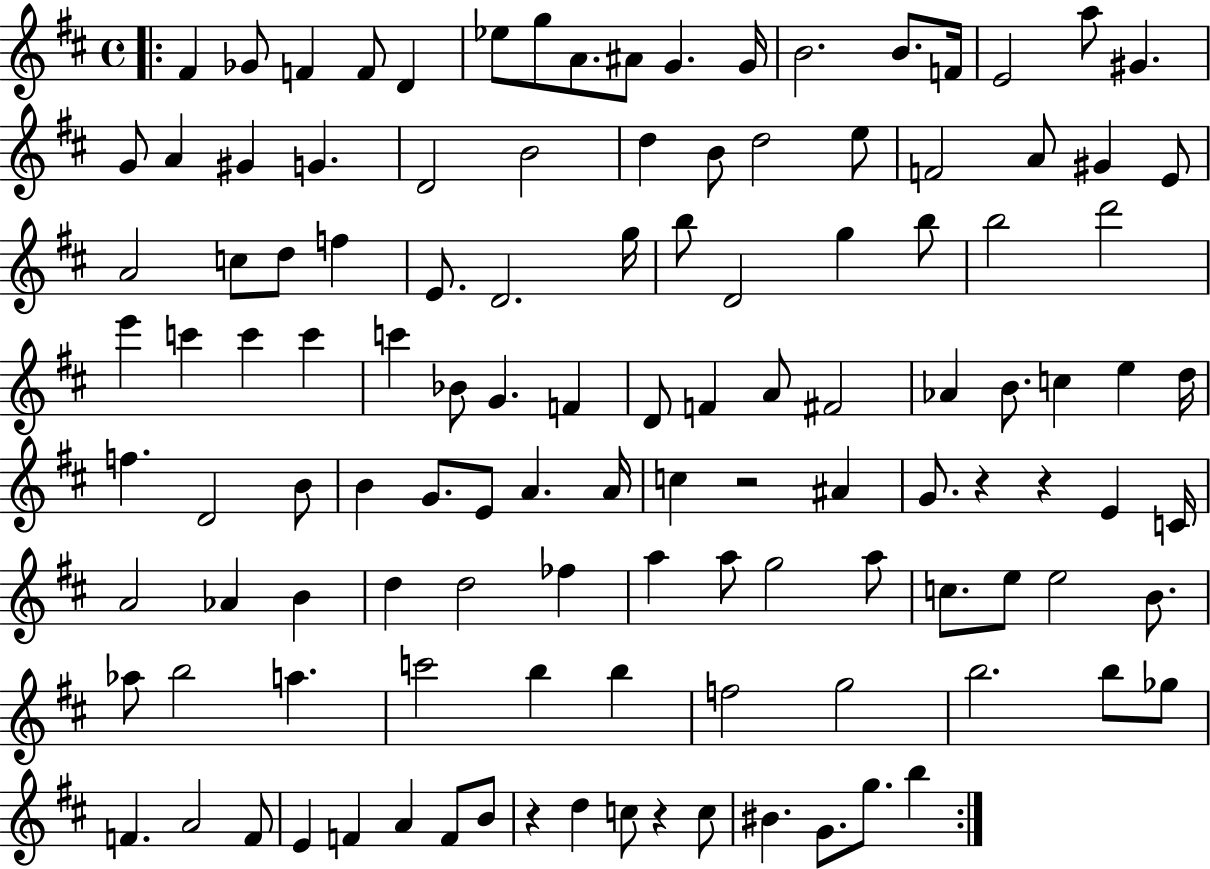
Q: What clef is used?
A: treble